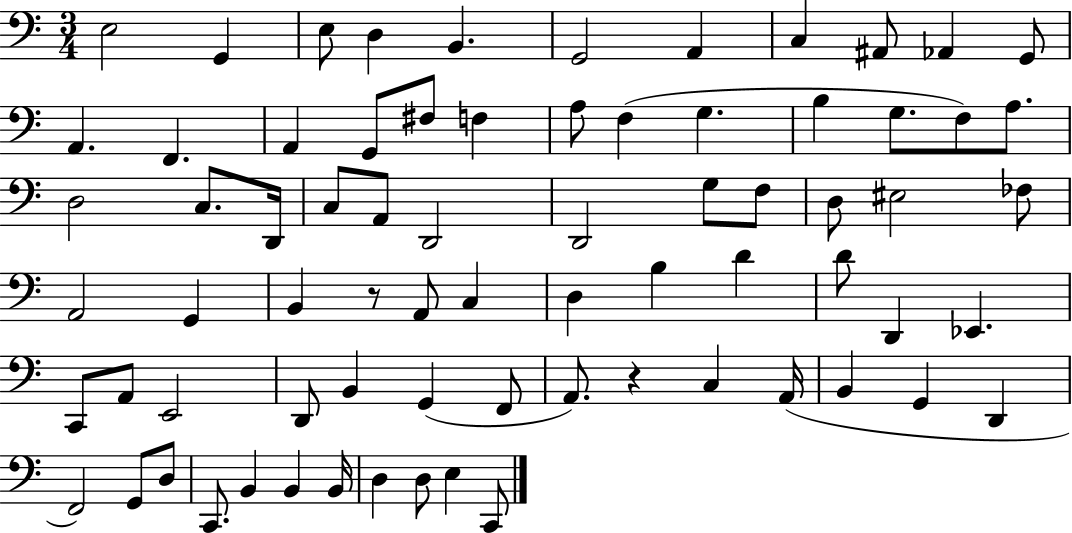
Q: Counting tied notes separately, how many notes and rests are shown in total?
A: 73